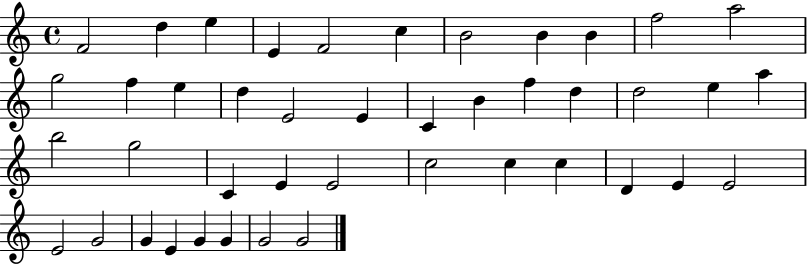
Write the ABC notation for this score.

X:1
T:
M:C
L:1/8
K:C
F4 d2 e2 | E2 F4 c2 | B4 B2 B2 | f4 a4 |
g4 f2 e2 | d2 E4 E2 | C2 B2 f2 d2 | d4 e2 a2 |
b4 g4 | C2 E2 E4 | c4 c2 c2 | D2 E2 E4 |
E4 G4 | G2 E2 G2 G2 | G4 G4 |]